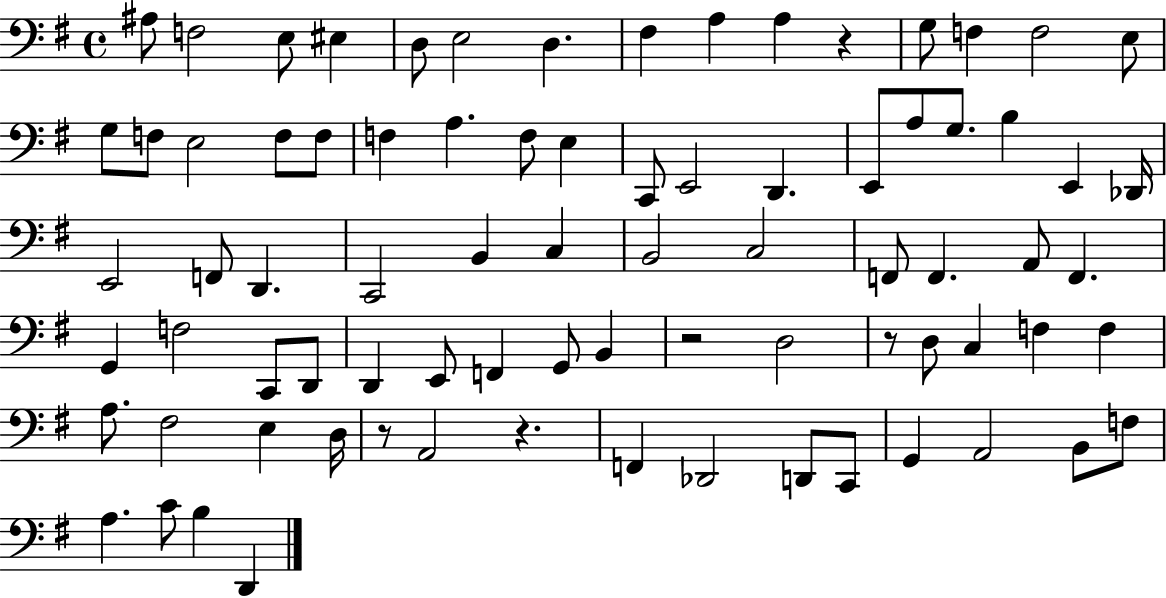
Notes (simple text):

A#3/e F3/h E3/e E#3/q D3/e E3/h D3/q. F#3/q A3/q A3/q R/q G3/e F3/q F3/h E3/e G3/e F3/e E3/h F3/e F3/e F3/q A3/q. F3/e E3/q C2/e E2/h D2/q. E2/e A3/e G3/e. B3/q E2/q Db2/s E2/h F2/e D2/q. C2/h B2/q C3/q B2/h C3/h F2/e F2/q. A2/e F2/q. G2/q F3/h C2/e D2/e D2/q E2/e F2/q G2/e B2/q R/h D3/h R/e D3/e C3/q F3/q F3/q A3/e. F#3/h E3/q D3/s R/e A2/h R/q. F2/q Db2/h D2/e C2/e G2/q A2/h B2/e F3/e A3/q. C4/e B3/q D2/q